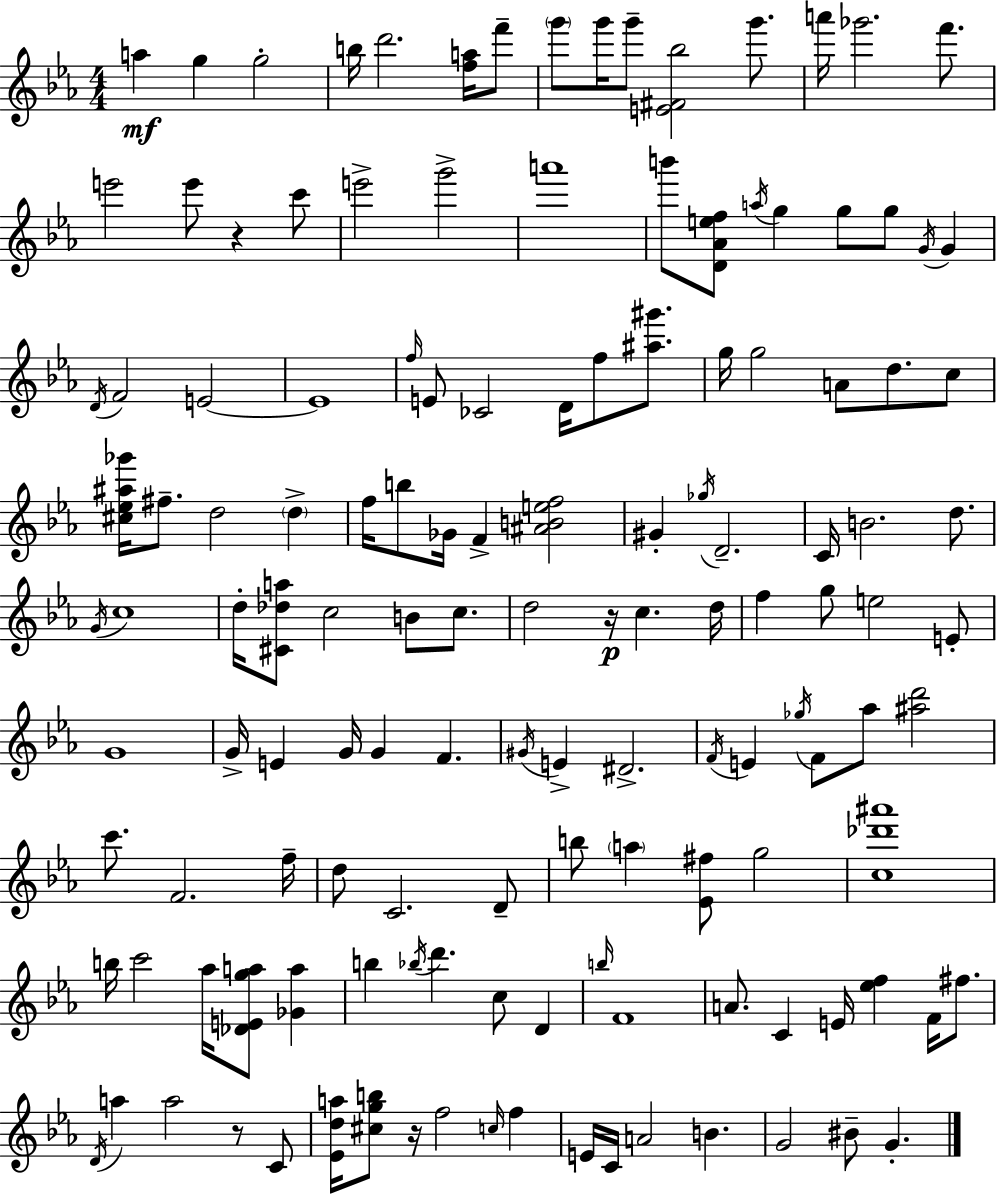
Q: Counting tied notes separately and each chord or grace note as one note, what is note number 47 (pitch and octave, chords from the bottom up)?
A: D5